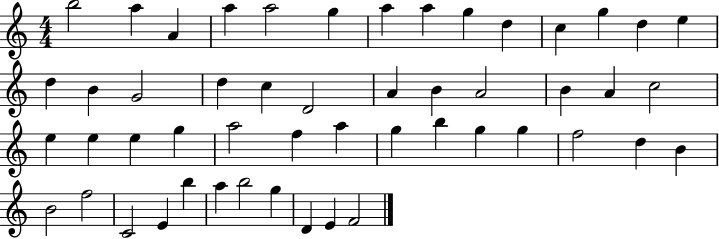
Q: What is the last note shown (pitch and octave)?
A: F4